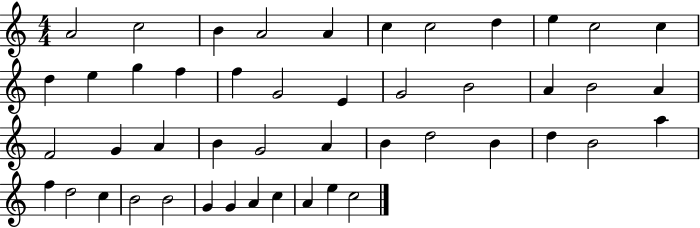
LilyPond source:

{
  \clef treble
  \numericTimeSignature
  \time 4/4
  \key c \major
  a'2 c''2 | b'4 a'2 a'4 | c''4 c''2 d''4 | e''4 c''2 c''4 | \break d''4 e''4 g''4 f''4 | f''4 g'2 e'4 | g'2 b'2 | a'4 b'2 a'4 | \break f'2 g'4 a'4 | b'4 g'2 a'4 | b'4 d''2 b'4 | d''4 b'2 a''4 | \break f''4 d''2 c''4 | b'2 b'2 | g'4 g'4 a'4 c''4 | a'4 e''4 c''2 | \break \bar "|."
}